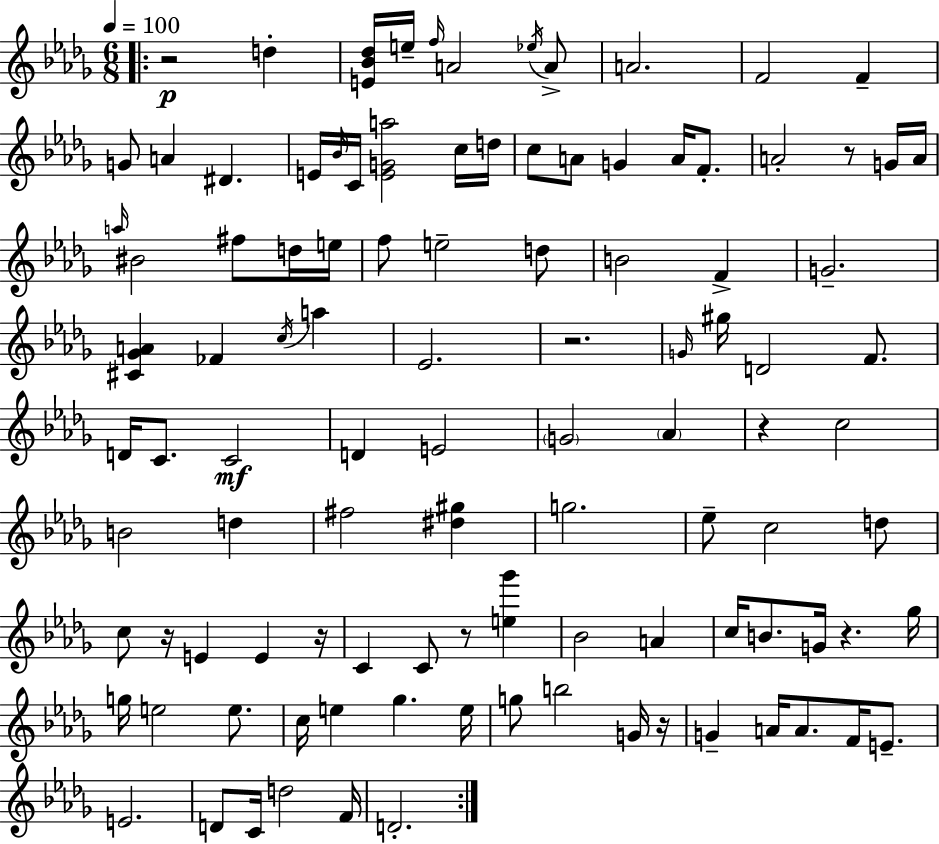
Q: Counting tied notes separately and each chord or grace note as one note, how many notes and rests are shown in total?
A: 105